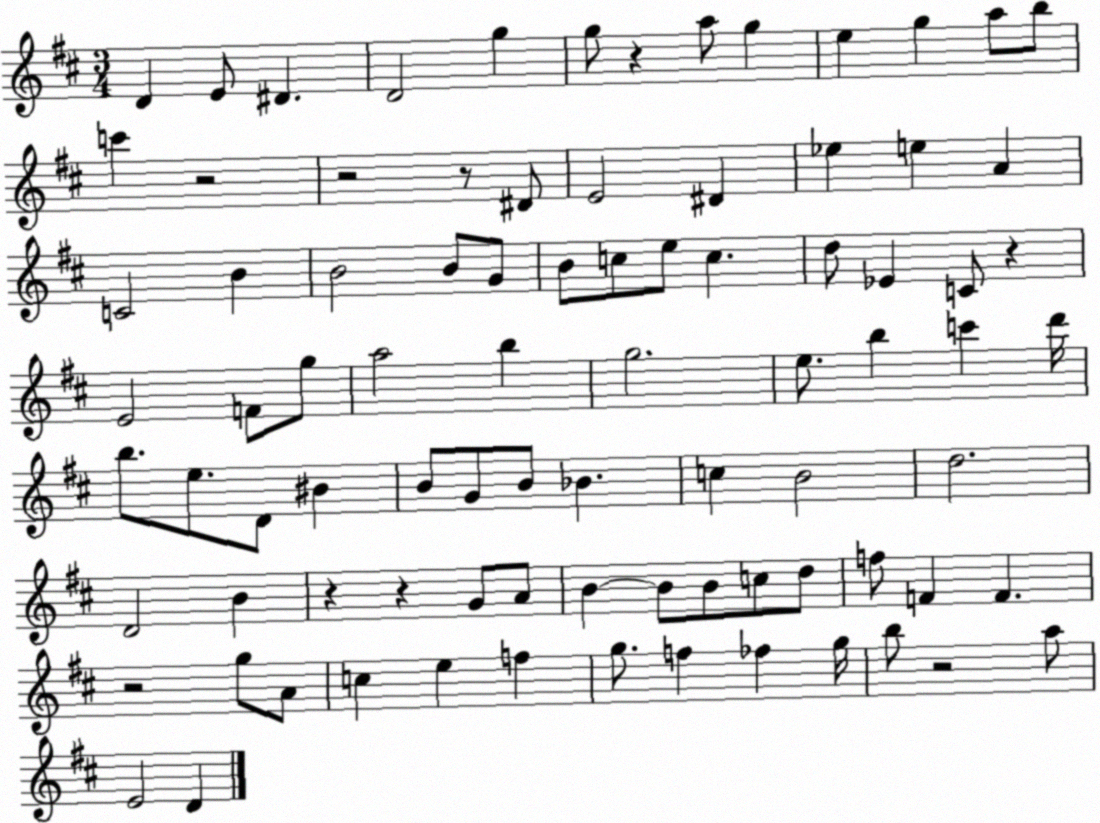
X:1
T:
M:3/4
L:1/8
K:D
D2 E ^D3 | D4 g2 | g z2 a g2 | e2 g2 a b |
=c'2 z4 | z4 z ^D | E4 ^D2 | _e2 =e2 A2 |
=C4 B2 | B4 B G | B =c e =c3 | d _E2 =C z2 |
E4 =F g | a4 b2 | g6 | e3/2 b2 =c'2 d'/2 |
b3/2 e3/2 D ^B2 | B G B _B3 | =c2 B4 | d6 |
D4 B2 | z2 z2 G A | B2- B B =c d | =f =F2 =F3 |
z4 g A | =c2 e2 =f2 | g3/2 =f2 _f2 g/2 | b z4 a |
E4 D2 |]